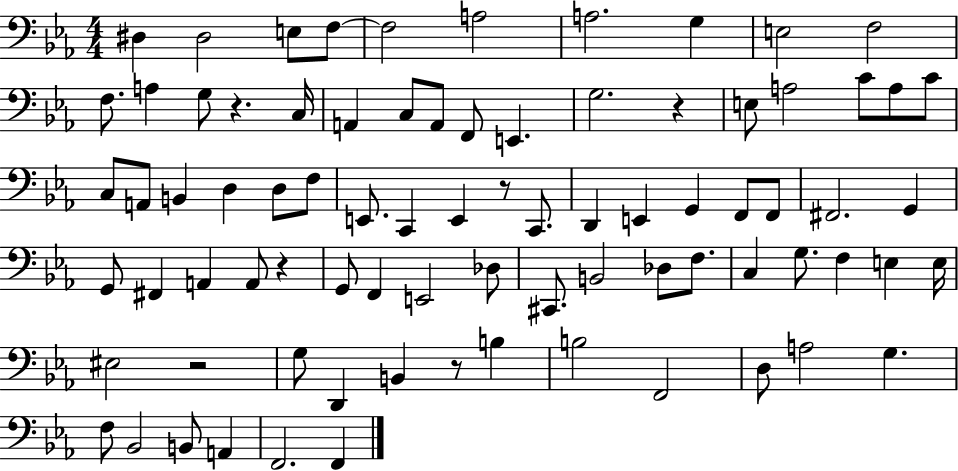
D#3/q D#3/h E3/e F3/e F3/h A3/h A3/h. G3/q E3/h F3/h F3/e. A3/q G3/e R/q. C3/s A2/q C3/e A2/e F2/e E2/q. G3/h. R/q E3/e A3/h C4/e A3/e C4/e C3/e A2/e B2/q D3/q D3/e F3/e E2/e. C2/q E2/q R/e C2/e. D2/q E2/q G2/q F2/e F2/e F#2/h. G2/q G2/e F#2/q A2/q A2/e R/q G2/e F2/q E2/h Db3/e C#2/e. B2/h Db3/e F3/e. C3/q G3/e. F3/q E3/q E3/s E#3/h R/h G3/e D2/q B2/q R/e B3/q B3/h F2/h D3/e A3/h G3/q. F3/e Bb2/h B2/e A2/q F2/h. F2/q